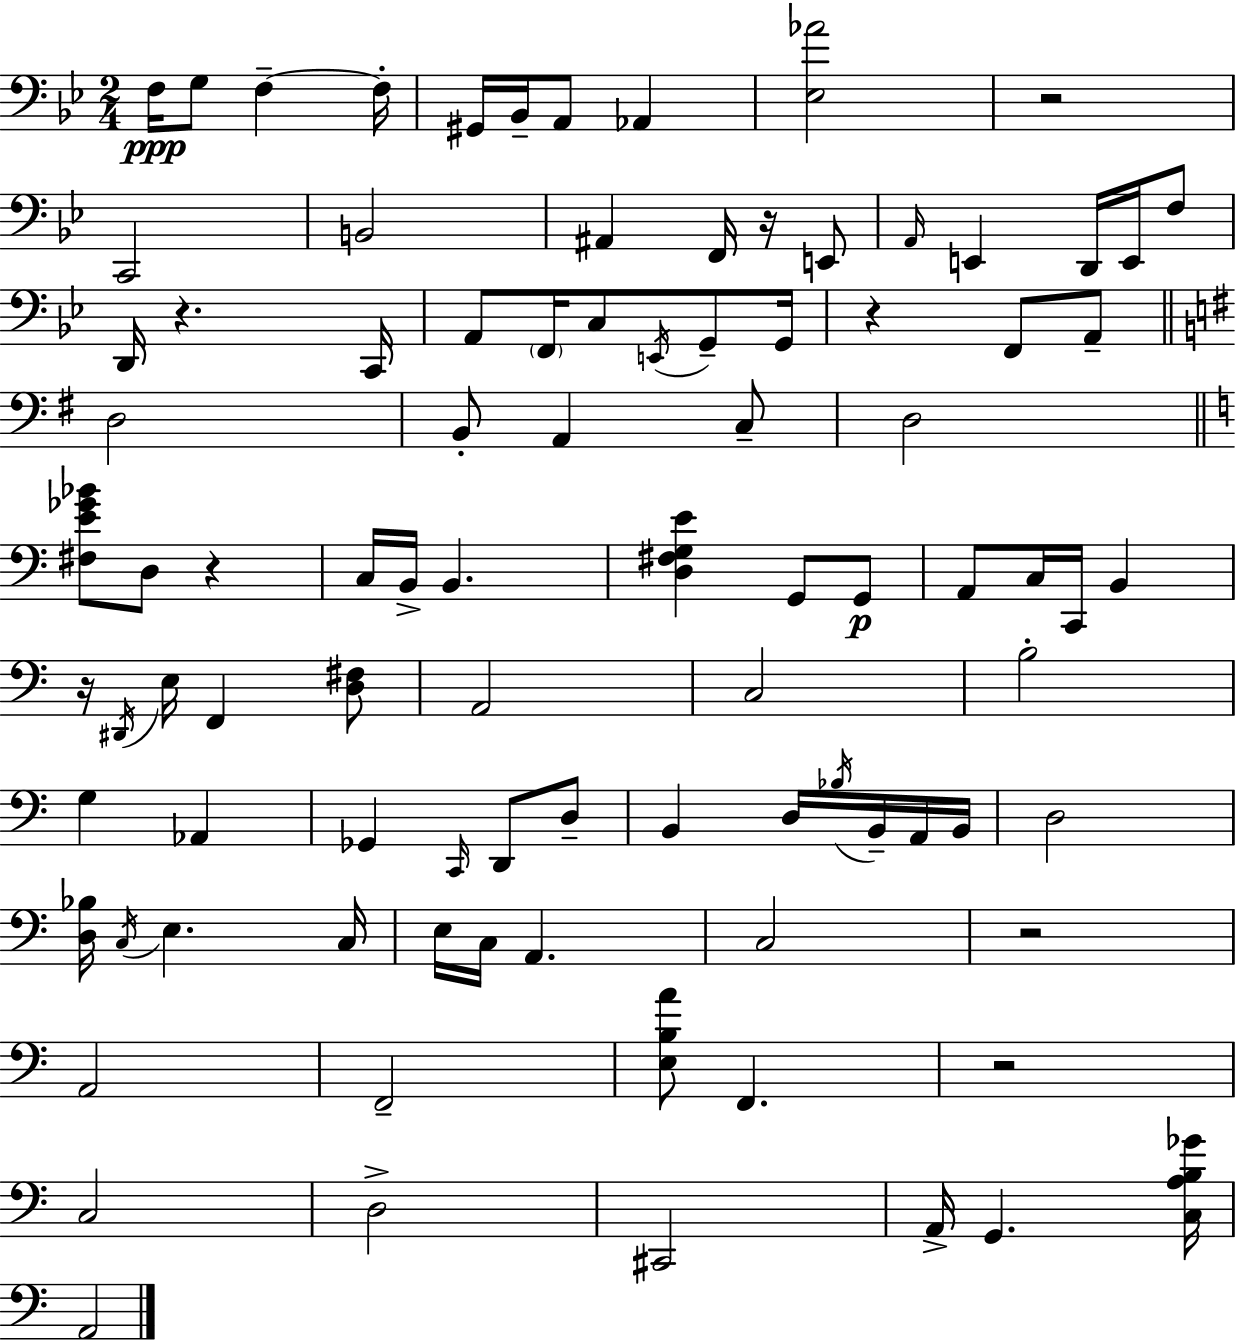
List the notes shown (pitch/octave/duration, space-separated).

F3/s G3/e F3/q F3/s G#2/s Bb2/s A2/e Ab2/q [Eb3,Ab4]/h R/h C2/h B2/h A#2/q F2/s R/s E2/e {A2/s} E2/q D2/s E2/s F3/e D2/s R/q. C2/s A2/e F2/s C3/e {E2/s} G2/e G2/s R/q F2/e A2/e D3/h B2/e A2/q C3/e D3/h [F#3,E4,Gb4,Bb4]/e D3/e R/q C3/s B2/s B2/q. [D3,F#3,G3,E4]/q G2/e G2/e A2/e C3/s C2/s B2/q R/s {D#2/s} E3/s F2/q [D3,F#3]/e A2/h C3/h B3/h G3/q Ab2/q Gb2/q {C2/s} D2/e D3/e B2/q D3/s {Bb3/s} B2/s A2/s B2/s D3/h [D3,Bb3]/s {C3/s} E3/q. C3/s E3/s C3/s A2/q. C3/h R/h A2/h F2/h [E3,B3,A4]/e F2/q. R/h C3/h D3/h C#2/h A2/s G2/q. [C3,A3,B3,Gb4]/s A2/h